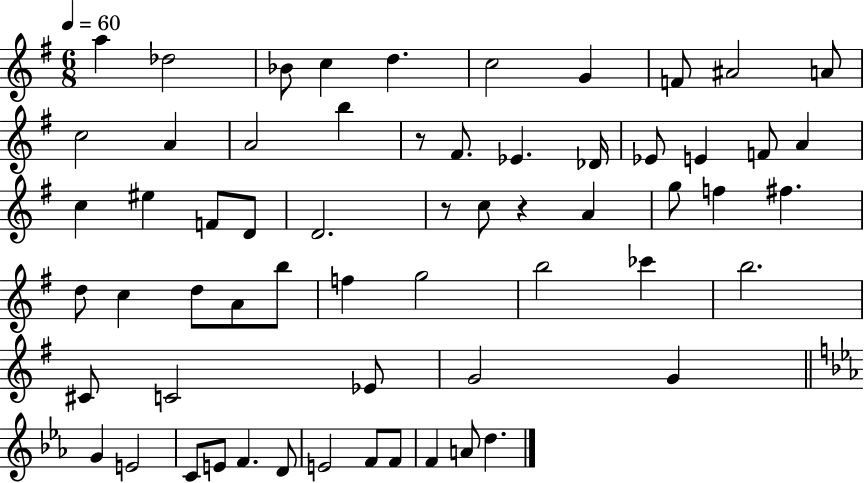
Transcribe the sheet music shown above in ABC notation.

X:1
T:
M:6/8
L:1/8
Q:1/4=60
K:G
a2 _d4 | _B c2 d3 | c4 G2 | =F ^A4 =A |
c4 A2 | A4 b2 | z F3/2 _E3 _D/2 | _E =E2 =F A2 |
c2 ^e2 =F D | D6 | z c z2 A2 | g =f2 ^f3 |
d c2 d A b | =f2 g4 | b4 _c'2 | b6 |
^C =C4 _E | G4 G2 ||
K:Eb
G2 =E4 | C =E F3 D | =E4 F F | F2 =A d3 |]